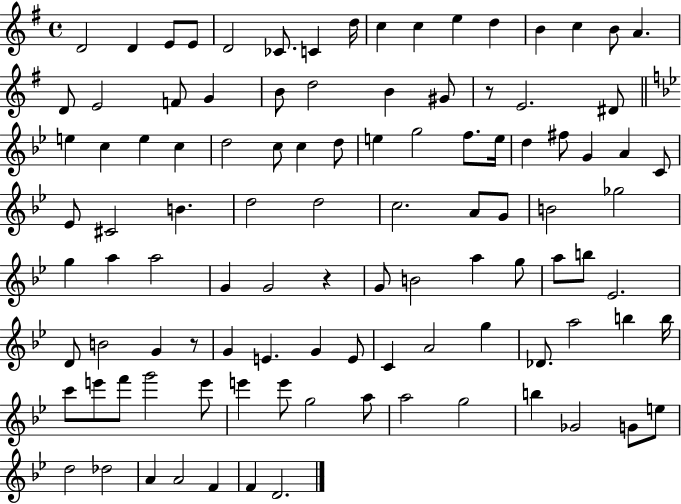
X:1
T:
M:C
L:1/8
K:G
D4 D2 E E | D4 _C3/2 =C2 d/2 | c2 c2 e2 d2 | B2 c2 B A3 |
D E4 =F G2 | B d4 B2 ^G | z E6 ^D ||
K:Bb
=e2 c2 =e2 c2 | d4 c c2 d | =e2 g4 f3/2 =e/2 | d2 ^f G2 A2 C |
E ^C4 =B3 | d4 d4 | c6 A G | =B4 _g4 |
g2 a2 a4 | G2 G4 z2 | G =B4 a2 g | a =b E6 |
D =B4 G2 z | G2 =E3 G2 =E | C2 A4 g2 | _D3/2 a4 =b2 =b/2 |
c' =e' f' g'4 =e' | =e'2 =e' g4 a | a4 g4 | =b2 _G4 =G =e |
d4 _d4 | A2 A4 F2 | F2 D6 |]